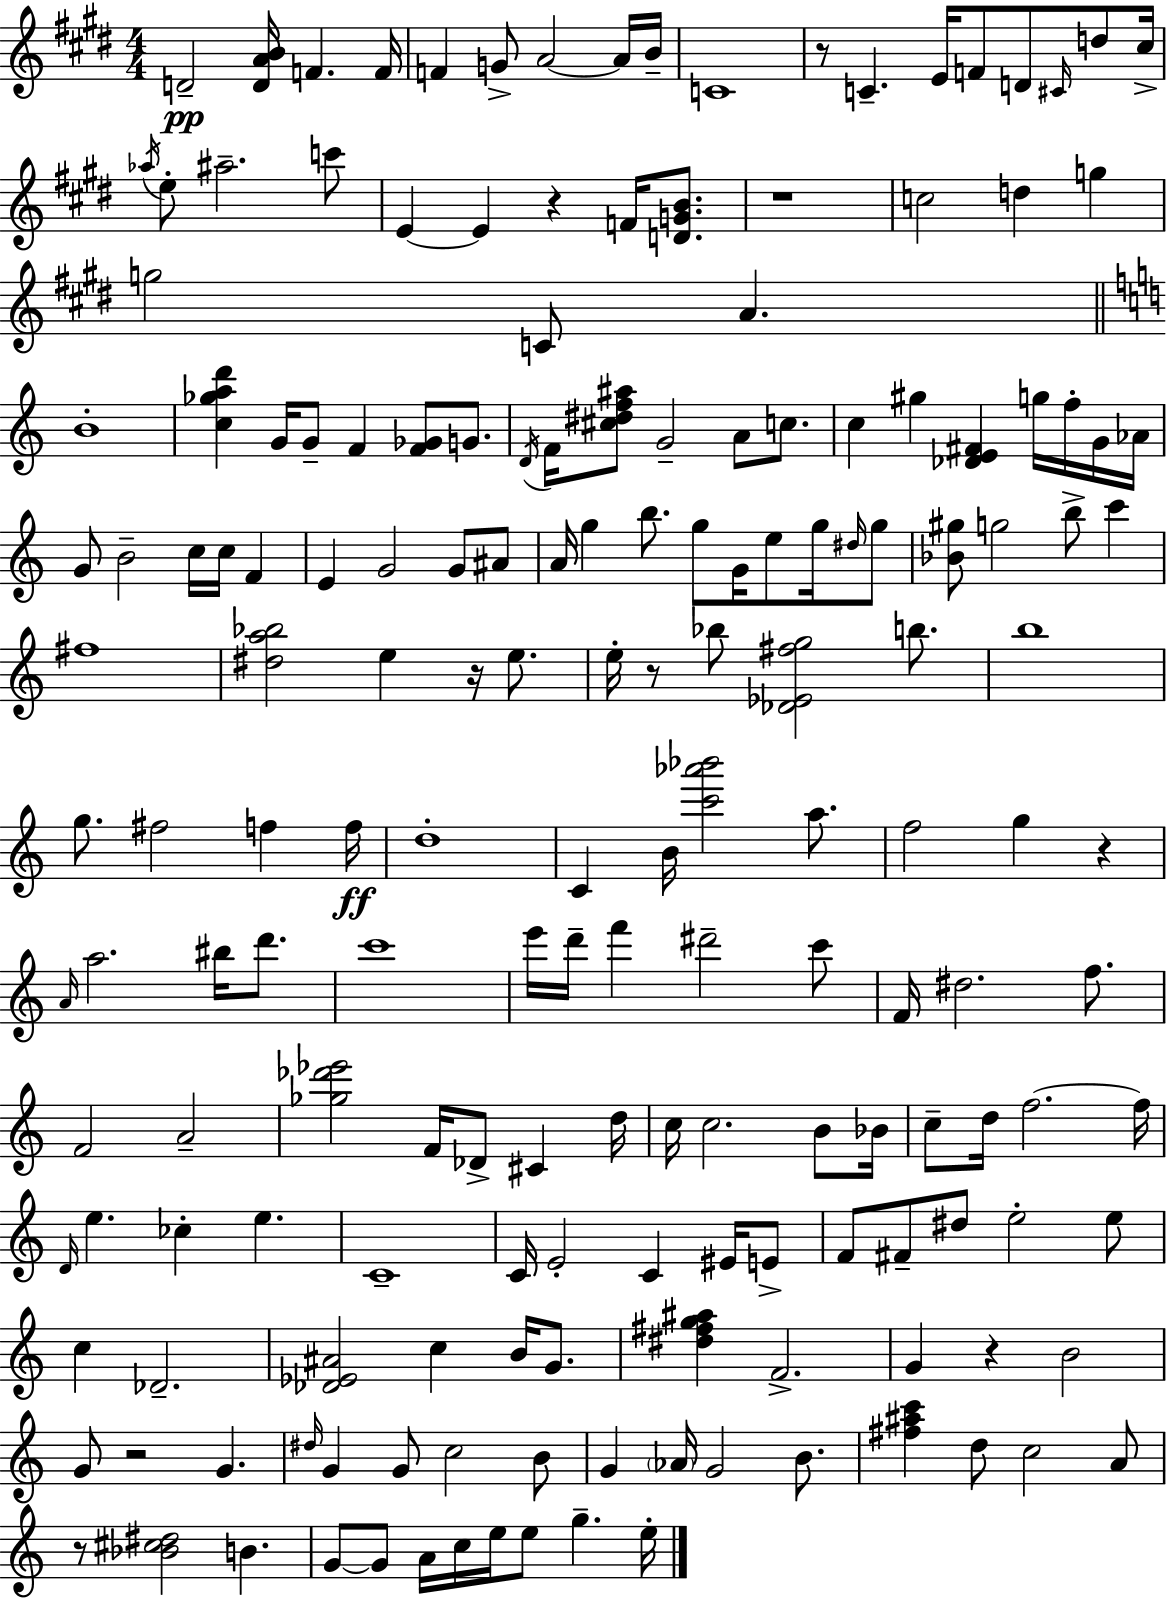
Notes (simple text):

D4/h [D4,A4,B4]/s F4/q. F4/s F4/q G4/e A4/h A4/s B4/s C4/w R/e C4/q. E4/s F4/e D4/e {C#4/s} D5/e C#5/s {Ab5/s} E5/e A#5/h. C6/e E4/q E4/q R/q F4/s [D4,G4,B4]/e. R/w C5/h D5/q G5/q G5/h C4/e A4/q. B4/w [C5,Gb5,A5,D6]/q G4/s G4/e F4/q [F4,Gb4]/e G4/e. {D4/s} F4/s [C#5,D#5,F5,A#5]/e G4/h A4/e C5/e. C5/q G#5/q [Db4,E4,F#4]/q G5/s F5/s G4/s Ab4/s G4/e B4/h C5/s C5/s F4/q E4/q G4/h G4/e A#4/e A4/s G5/q B5/e. G5/e G4/s E5/e G5/s {D#5/s} G5/e [Bb4,G#5]/e G5/h B5/e C6/q F#5/w [D#5,A5,Bb5]/h E5/q R/s E5/e. E5/s R/e Bb5/e [Db4,Eb4,F#5,G5]/h B5/e. B5/w G5/e. F#5/h F5/q F5/s D5/w C4/q B4/s [C6,Ab6,Bb6]/h A5/e. F5/h G5/q R/q {A4/s} A5/h. B#5/s D6/e. C6/w E6/s D6/s F6/q D#6/h C6/e F4/s D#5/h. F5/e. F4/h A4/h [Gb5,Db6,Eb6]/h F4/s Db4/e C#4/q D5/s C5/s C5/h. B4/e Bb4/s C5/e D5/s F5/h. F5/s {D4/s} E5/q. Cb5/q E5/q. C4/w C4/s E4/h C4/q E#4/s E4/e F4/e F#4/e D#5/e E5/h E5/e C5/q Db4/h. [Db4,Eb4,A#4]/h C5/q B4/s G4/e. [D#5,F#5,G5,A#5]/q F4/h. G4/q R/q B4/h G4/e R/h G4/q. {D#5/s} G4/q G4/e C5/h B4/e G4/q Ab4/s G4/h B4/e. [F#5,A#5,C6]/q D5/e C5/h A4/e R/e [Bb4,C#5,D#5]/h B4/q. G4/e G4/e A4/s C5/s E5/s E5/e G5/q. E5/s